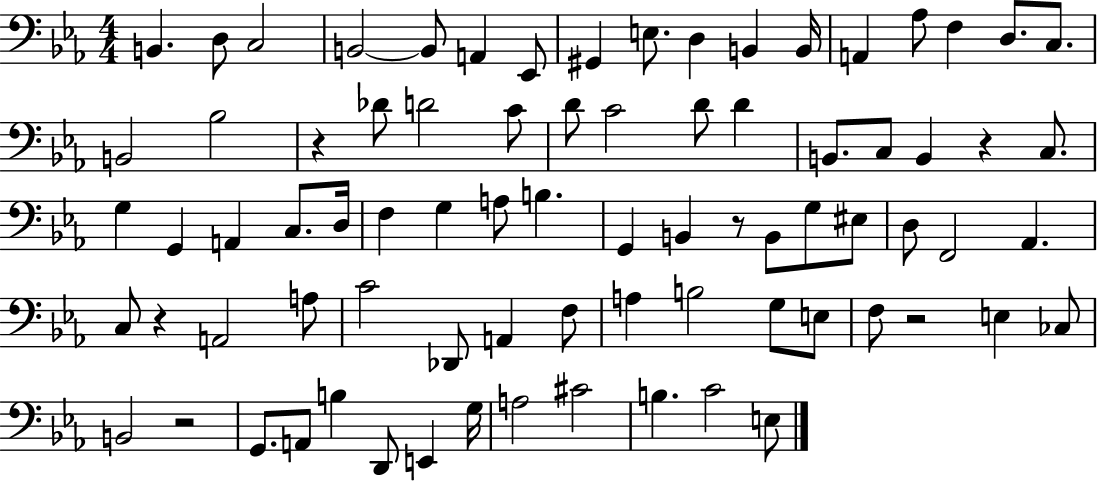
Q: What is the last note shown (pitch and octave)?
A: E3